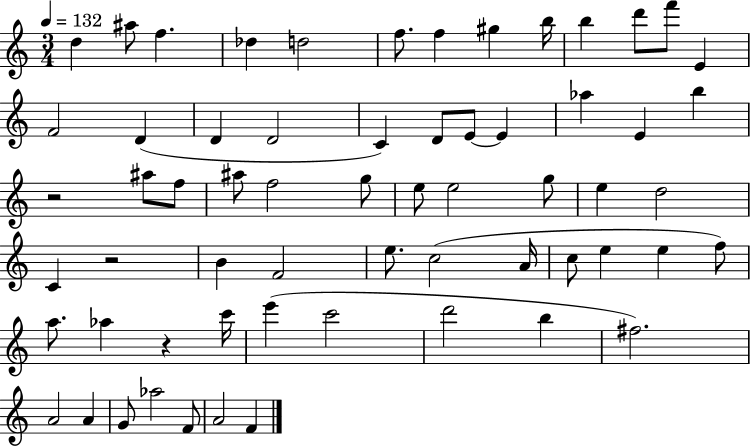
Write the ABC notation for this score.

X:1
T:
M:3/4
L:1/8
Q:1/4=132
K:C
d2 ^a f3 | _d2 =d4 | f3/2 f2 ^g2 b/2 | b2 d' f' E2 |
F4 (D2 | D2 D4 | C2) D E- E2 | _a2 E2 b2 |
z4 ^a f | ^a f4 g | e e4 g | e2 d4 |
C2 z4 | B2 F4 | e3/2 (c4 A/2 | c e2 e2 f) |
a3/2 _a2 z2 c'/2 | (e'2 c'4 | d'4 b2 | ^f6) |
A4 A2 | G _a4 F | A4 F2 |]